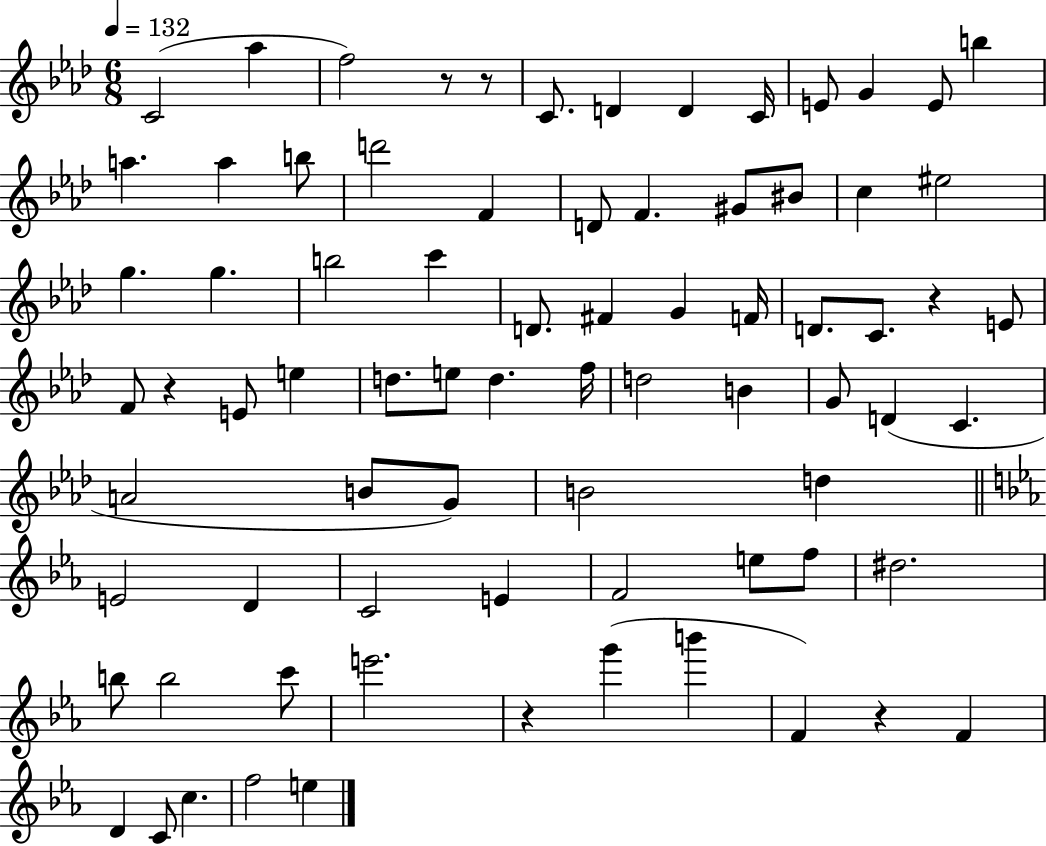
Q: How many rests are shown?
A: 6